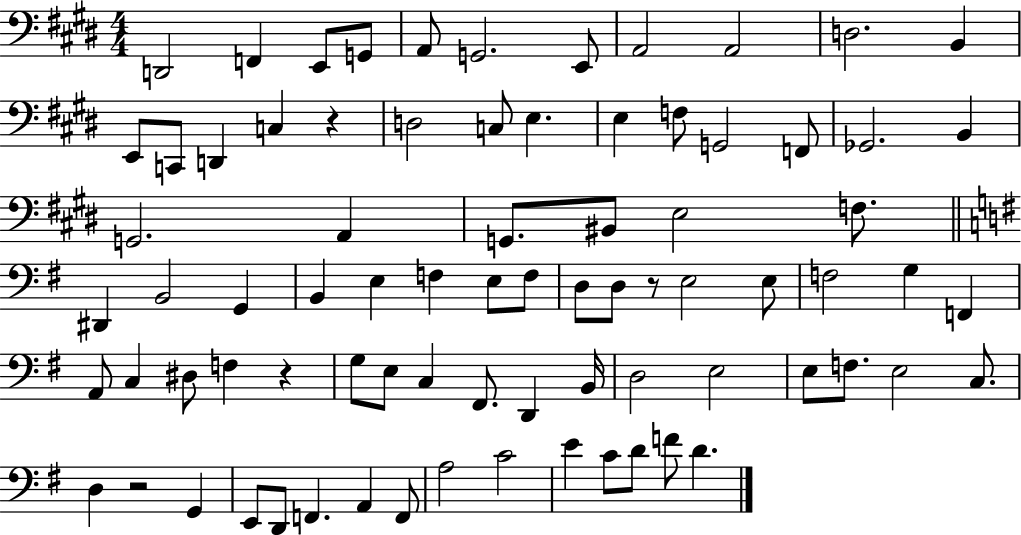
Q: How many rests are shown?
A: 4